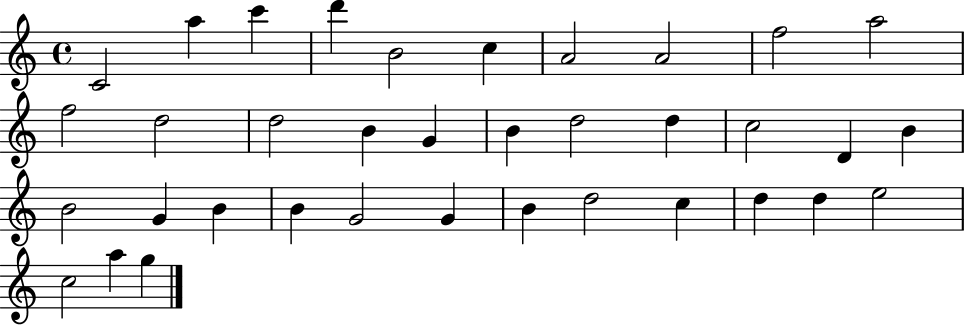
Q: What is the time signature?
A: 4/4